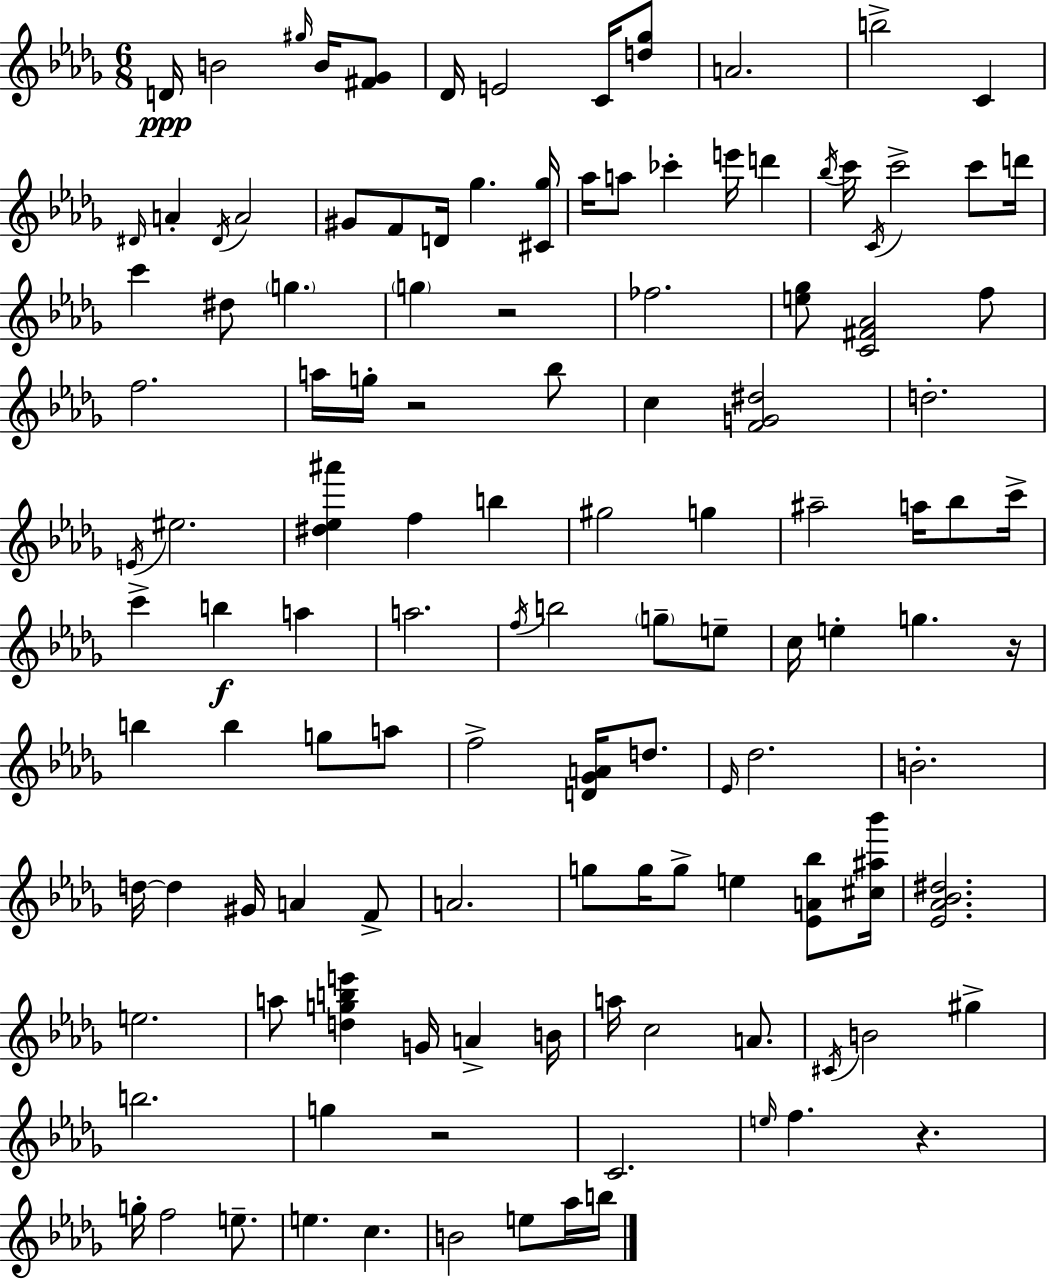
X:1
T:
M:6/8
L:1/8
K:Bbm
!ppp!=D/2 =B4 {^g/2} =B/2 [^F_G] | D/2 =E4 C/2 [=dg] | =A6 | !accent!=b4 C2 |
{^D/2} .=A2 {/^D/2} =A4 | ^G F =D/2 _g3 [^C_g]/2 | a/2 =a ._c'2 =e'/2 =d'2 | {/b/2} c'/2 {/C/2} !accent!c'4 c' =d'/2 |
c'2 ^d =g3 | =g2 z4 | _f6 | [=eg] [C^FA]4 =f |
f6 | =a/2 .=g/2 z4 b | c2 [F=G^d]4 | .=d6 |
{/=E/2} ^e6 | [^de^a']2 f2 =b2 | ^g4 =g2 | !tenuto!^a4 =a/2 b !accent!c'/2 |
!accent!c'2 !f!=b2 =a2 | =a6 | {/f/2} =b4 !tenuto!=g !tenuto!=e | c/2 .=e2 =g3 z/2 |
=b2 =b2 =g =a | !accent!f4 [=DG=A]/2 =d3/2 | {E/2} d6 | .=B6 |
=d/2- =d2 ^G/2 =A2 !accent!F | =A6 | =g =g/2 !accent!=g =e2 [_E=Ab] [^c^ab']/2 | [EAB^d]6 |
=e6 | =a [=d=g=b=e']2 =G/2 !accent!=A2 =B/2 | =a/2 c4 =A3/2 | {/^C/2} =B4 !accent!^g2 |
=b6 | =g2 z4 | C6 | {=e/2} f3 z3 |
.=g/2 f4 !tenuto!=e3/2 | =e3 c3 | =B4 =e a/2 =b/2 |]